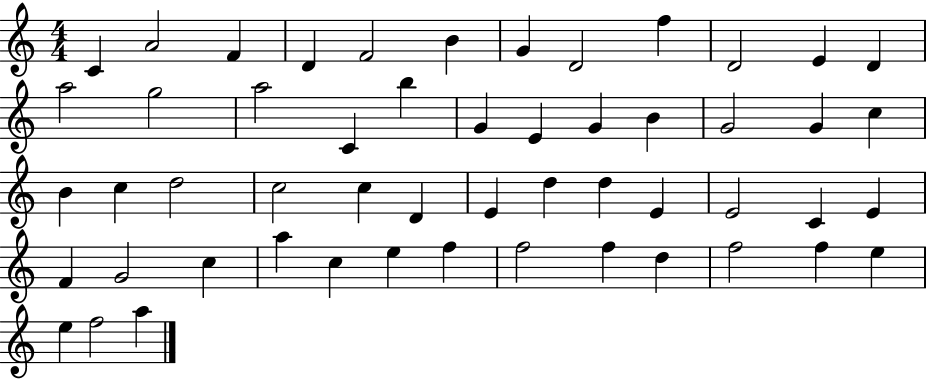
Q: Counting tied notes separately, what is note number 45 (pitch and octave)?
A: F5